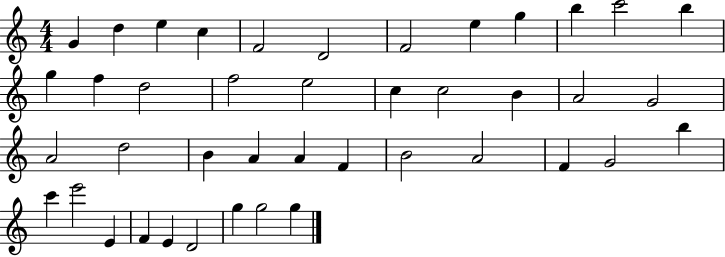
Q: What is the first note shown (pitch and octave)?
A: G4